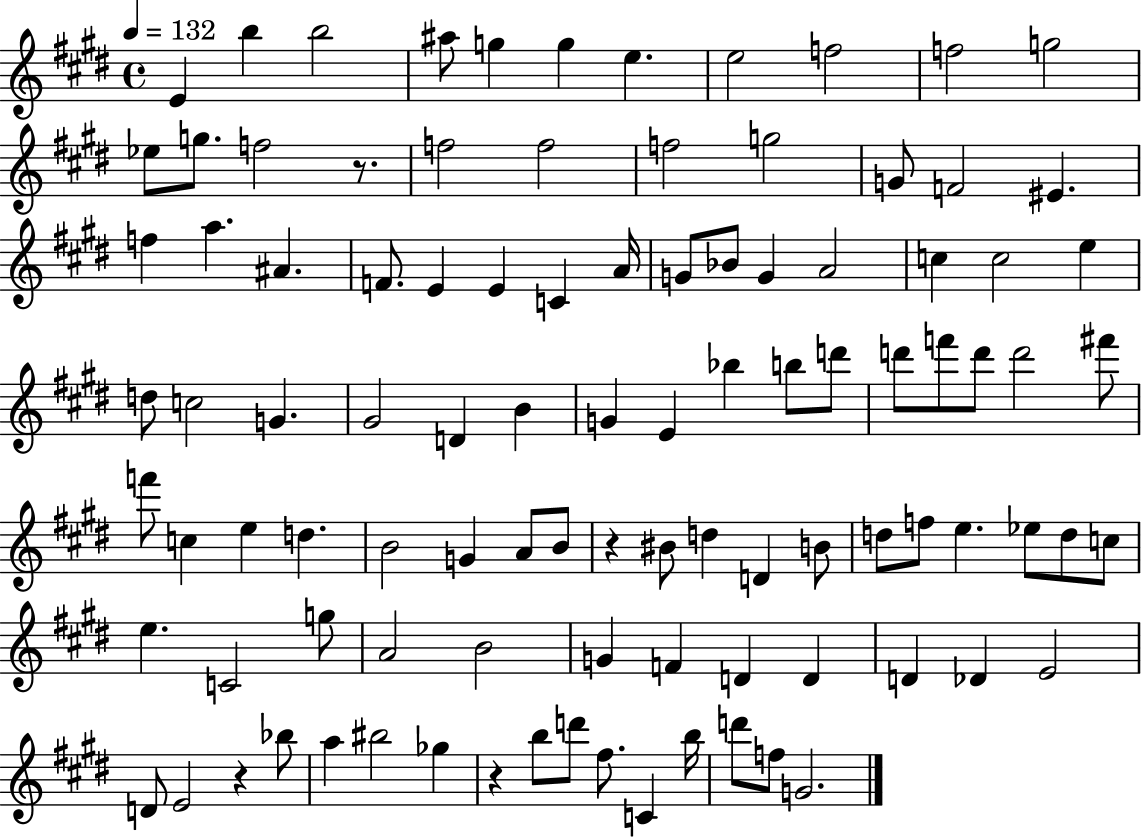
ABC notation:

X:1
T:
M:C
L:1/8
Q:1/4=132
K:E
E2 b2 b4 | ^a =g2 =g2 e3 | e4 =f4 | =f4 =g4 |
_e =g3/2 =f4 z3/2 | =f4 =f4 | =f4 =g4 | =G =F4 ^E3 |
=f2 a3 ^A3 | =F3/2 E2 E2 =C2 A/2 | =G _B =G2 A4 | =c2 =c4 e2 |
=d =c4 =G3 | G4 =D2 B2 | =G2 E2 _b2 =b =d' | =d' =f' =d' =d'4 ^f' |
=f' =c2 e2 =d3 | B4 =G2 A B | z2 ^B =d2 =D2 =B | =d =f e3 _e =d =c |
e3 =C4 =g | A4 B4 | =G2 =F2 =D2 =D2 | =D2 _D2 E4 |
=D E4 z2 _b | a2 ^b4 _g2 | z2 b =d' f3/2 =C2 b/2 | =d' =f =G6 |]